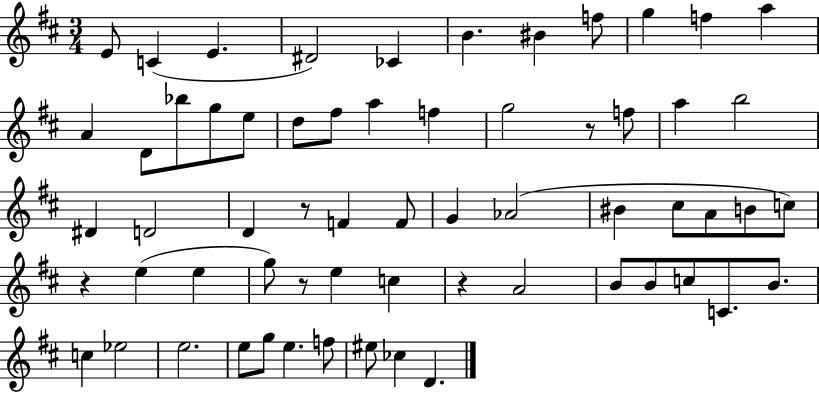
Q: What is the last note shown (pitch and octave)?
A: D4